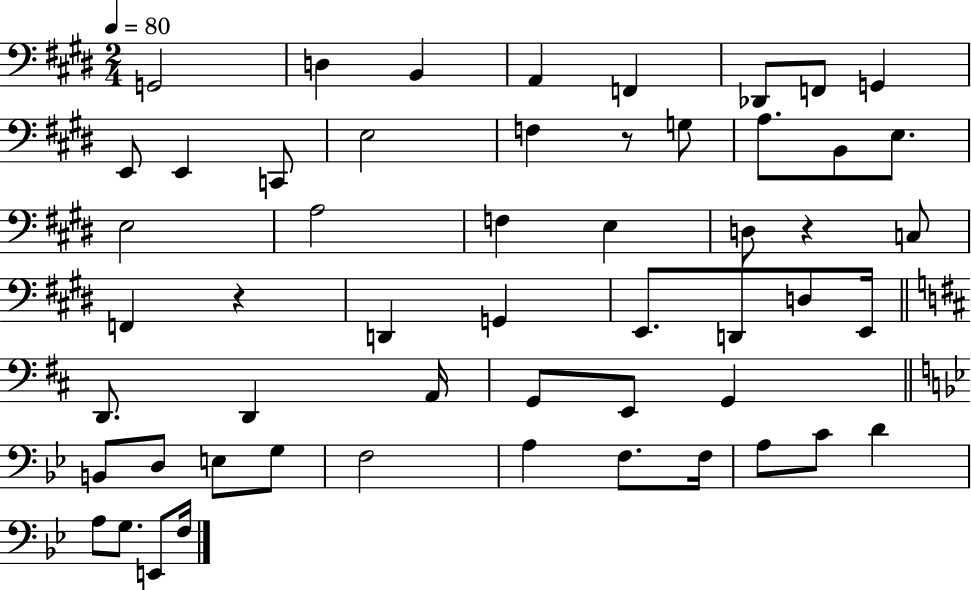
{
  \clef bass
  \numericTimeSignature
  \time 2/4
  \key e \major
  \tempo 4 = 80
  g,2 | d4 b,4 | a,4 f,4 | des,8 f,8 g,4 | \break e,8 e,4 c,8 | e2 | f4 r8 g8 | a8. b,8 e8. | \break e2 | a2 | f4 e4 | d8 r4 c8 | \break f,4 r4 | d,4 g,4 | e,8. d,8 d8 e,16 | \bar "||" \break \key d \major d,8. d,4 a,16 | g,8 e,8 g,4 | \bar "||" \break \key bes \major b,8 d8 e8 g8 | f2 | a4 f8. f16 | a8 c'8 d'4 | \break a8 g8. e,8 f16 | \bar "|."
}